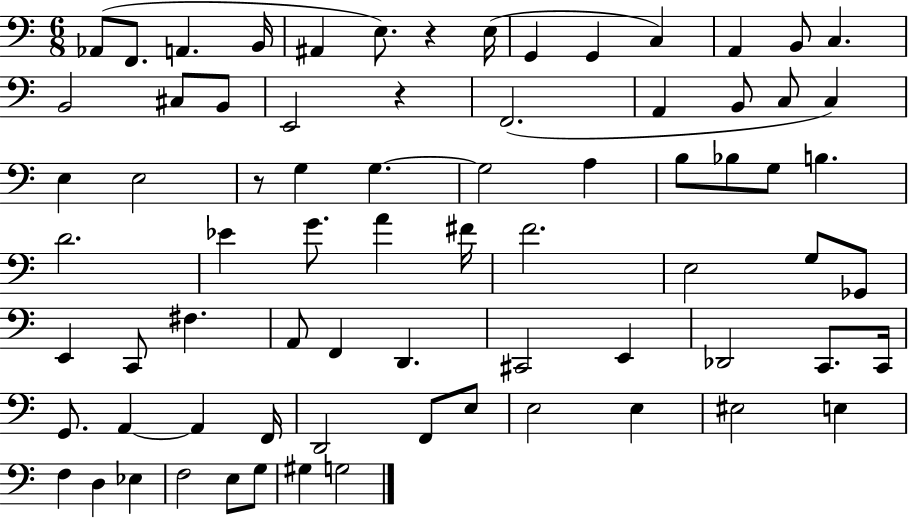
{
  \clef bass
  \numericTimeSignature
  \time 6/8
  \key c \major
  aes,8( f,8. a,4. b,16 | ais,4 e8.) r4 e16( | g,4 g,4 c4) | a,4 b,8 c4. | \break b,2 cis8 b,8 | e,2 r4 | f,2.( | a,4 b,8 c8 c4) | \break e4 e2 | r8 g4 g4.~ | g2 a4 | b8 bes8 g8 b4. | \break d'2. | ees'4 g'8. a'4 fis'16 | f'2. | e2 g8 ges,8 | \break e,4 c,8 fis4. | a,8 f,4 d,4. | cis,2 e,4 | des,2 c,8. c,16 | \break g,8. a,4~ a,4 f,16 | d,2 f,8 e8 | e2 e4 | eis2 e4 | \break f4 d4 ees4 | f2 e8 g8 | gis4 g2 | \bar "|."
}